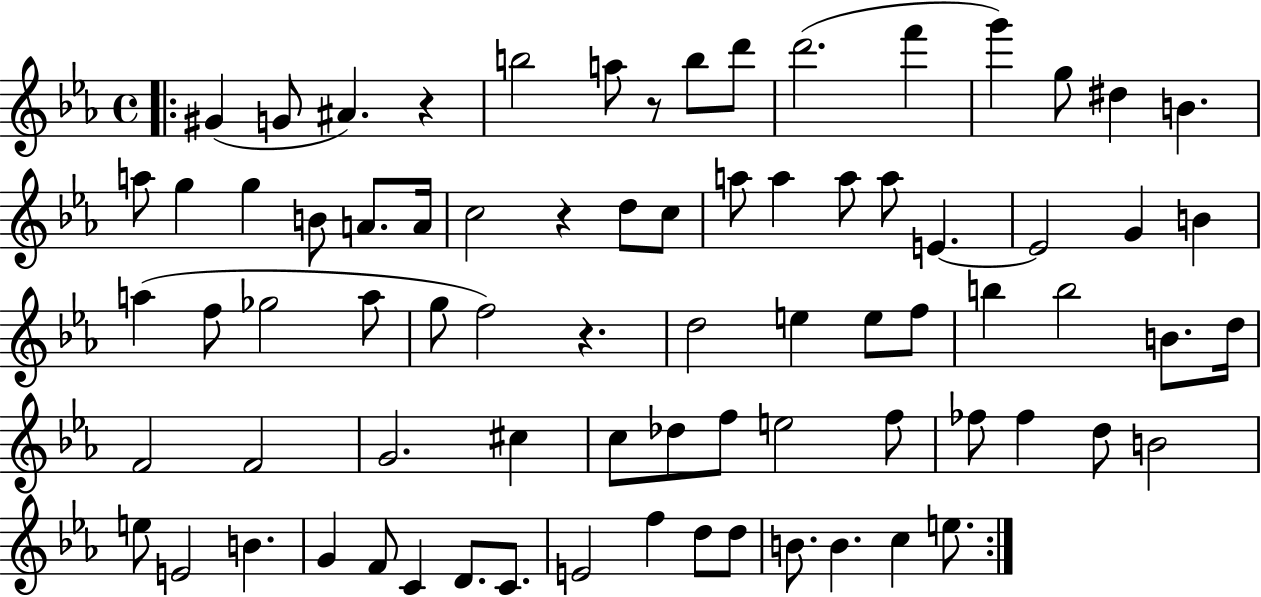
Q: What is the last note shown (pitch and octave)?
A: E5